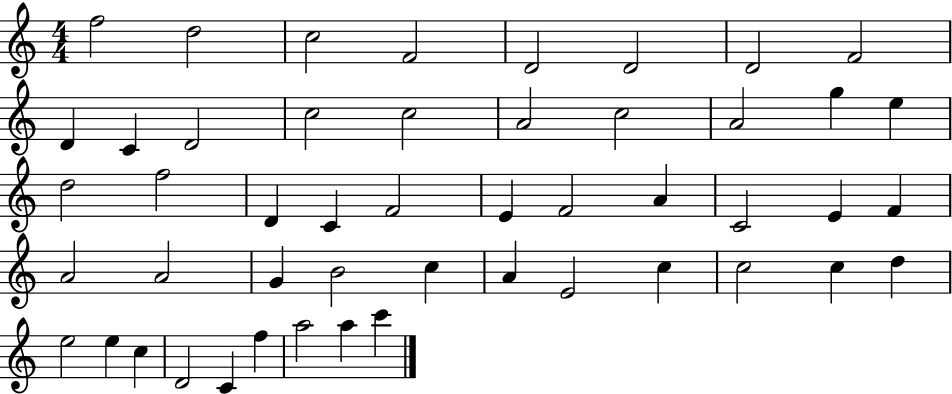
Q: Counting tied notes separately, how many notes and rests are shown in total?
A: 49